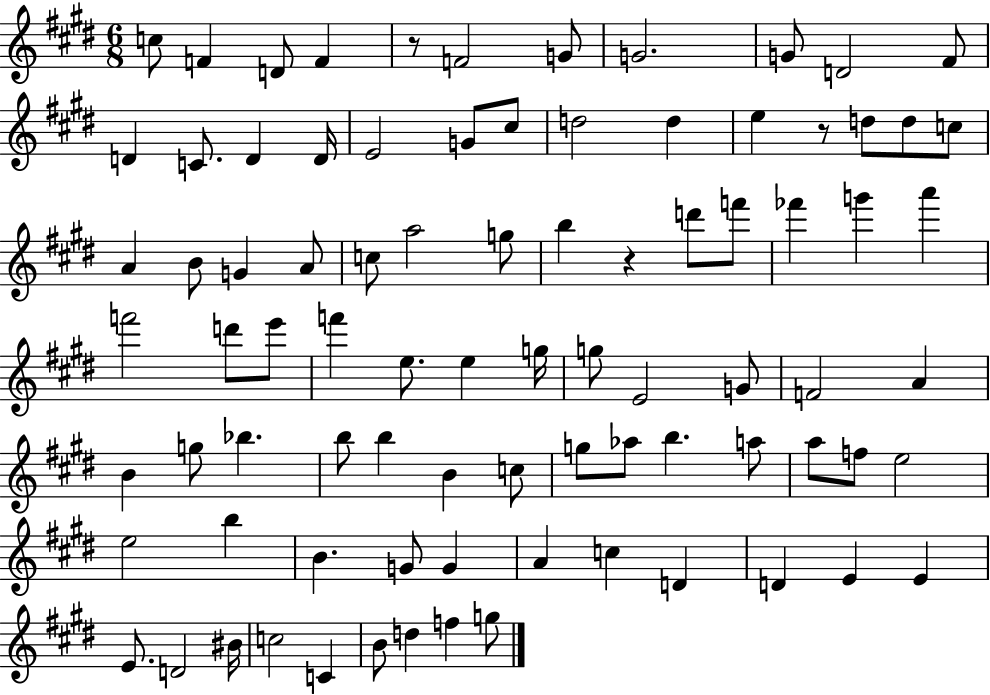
{
  \clef treble
  \numericTimeSignature
  \time 6/8
  \key e \major
  c''8 f'4 d'8 f'4 | r8 f'2 g'8 | g'2. | g'8 d'2 fis'8 | \break d'4 c'8. d'4 d'16 | e'2 g'8 cis''8 | d''2 d''4 | e''4 r8 d''8 d''8 c''8 | \break a'4 b'8 g'4 a'8 | c''8 a''2 g''8 | b''4 r4 d'''8 f'''8 | fes'''4 g'''4 a'''4 | \break f'''2 d'''8 e'''8 | f'''4 e''8. e''4 g''16 | g''8 e'2 g'8 | f'2 a'4 | \break b'4 g''8 bes''4. | b''8 b''4 b'4 c''8 | g''8 aes''8 b''4. a''8 | a''8 f''8 e''2 | \break e''2 b''4 | b'4. g'8 g'4 | a'4 c''4 d'4 | d'4 e'4 e'4 | \break e'8. d'2 bis'16 | c''2 c'4 | b'8 d''4 f''4 g''8 | \bar "|."
}